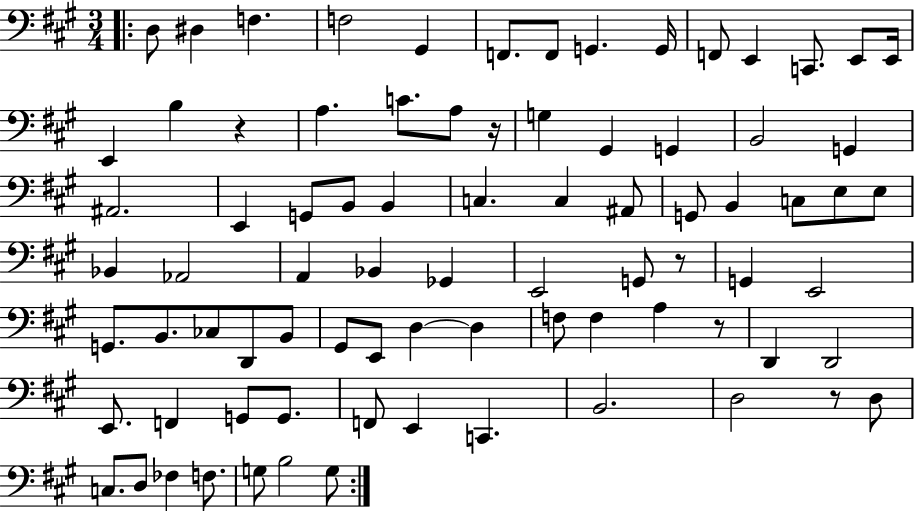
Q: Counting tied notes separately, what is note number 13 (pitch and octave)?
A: E2